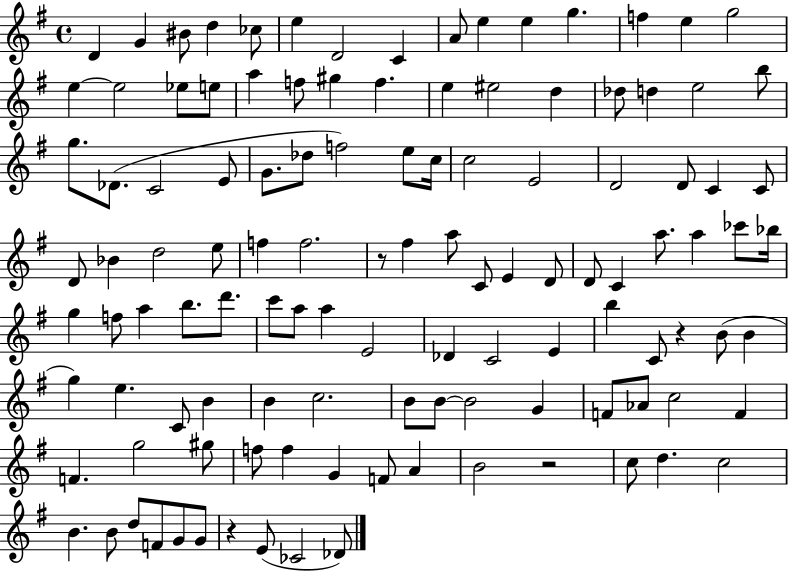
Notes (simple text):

D4/q G4/q B#4/e D5/q Cb5/e E5/q D4/h C4/q A4/e E5/q E5/q G5/q. F5/q E5/q G5/h E5/q E5/h Eb5/e E5/e A5/q F5/e G#5/q F5/q. E5/q E#5/h D5/q Db5/e D5/q E5/h B5/e G5/e. Db4/e. C4/h E4/e G4/e. Db5/e F5/h E5/e C5/s C5/h E4/h D4/h D4/e C4/q C4/e D4/e Bb4/q D5/h E5/e F5/q F5/h. R/e F#5/q A5/e C4/e E4/q D4/e D4/e C4/q A5/e. A5/q Cb6/e Bb5/s G5/q F5/e A5/q B5/e. D6/e. C6/e A5/e A5/q E4/h Db4/q C4/h E4/q B5/q C4/e R/q B4/e B4/q G5/q E5/q. C4/e B4/q B4/q C5/h. B4/e B4/e B4/h G4/q F4/e Ab4/e C5/h F4/q F4/q. G5/h G#5/e F5/e F5/q G4/q F4/e A4/q B4/h R/h C5/e D5/q. C5/h B4/q. B4/e D5/e F4/e G4/e G4/e R/q E4/e Cb4/h Db4/e